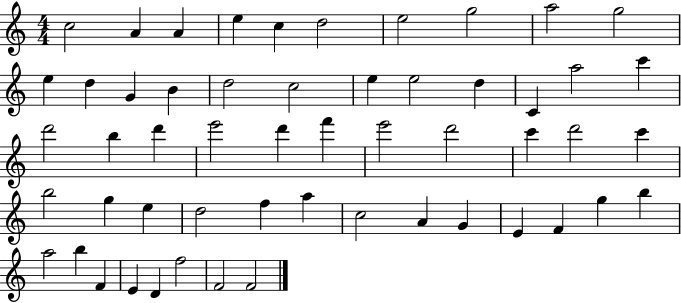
X:1
T:
M:4/4
L:1/8
K:C
c4 A2 A2 | e2 c2 d4 | e4 g4 | a4 g4 |
e2 d2 G2 B2 | d4 c4 | e2 e4 d2 | C2 a4 c'2 |
d'4 b2 d'2 | e'4 d'2 f'2 | e'4 d'4 | c'2 d'4 c'2 |
b4 g2 e2 | d4 f2 a2 | c4 A2 G2 | E2 F2 g2 b2 |
a4 b2 F2 | E2 D2 f4 | F4 F4 |]